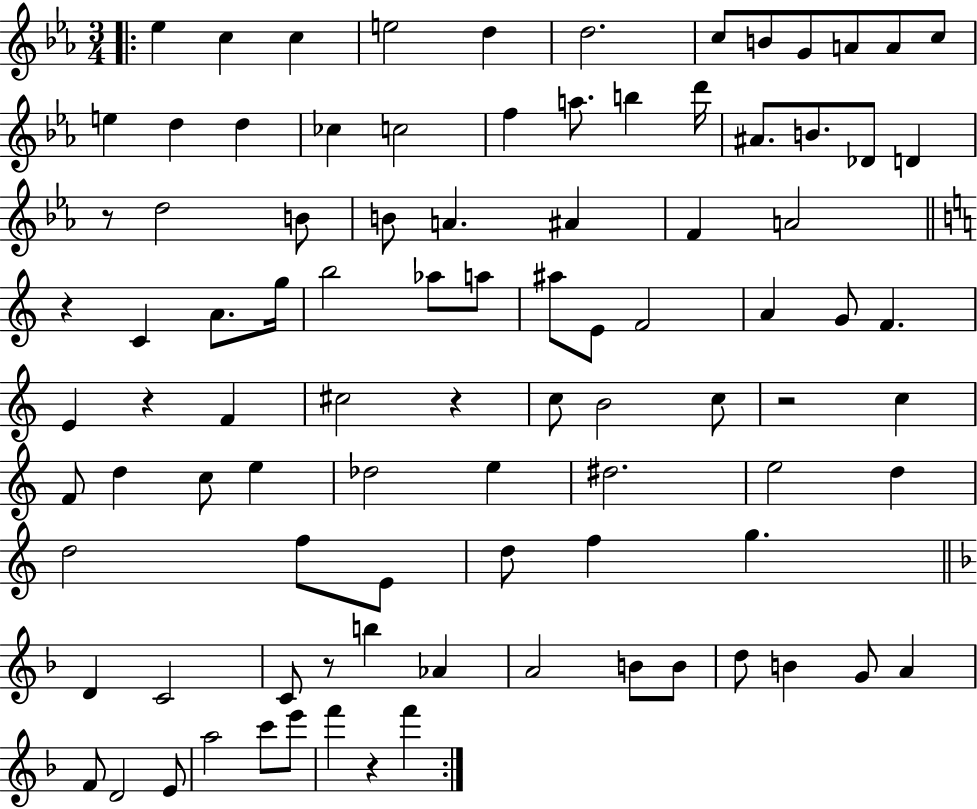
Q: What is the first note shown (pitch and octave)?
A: Eb5